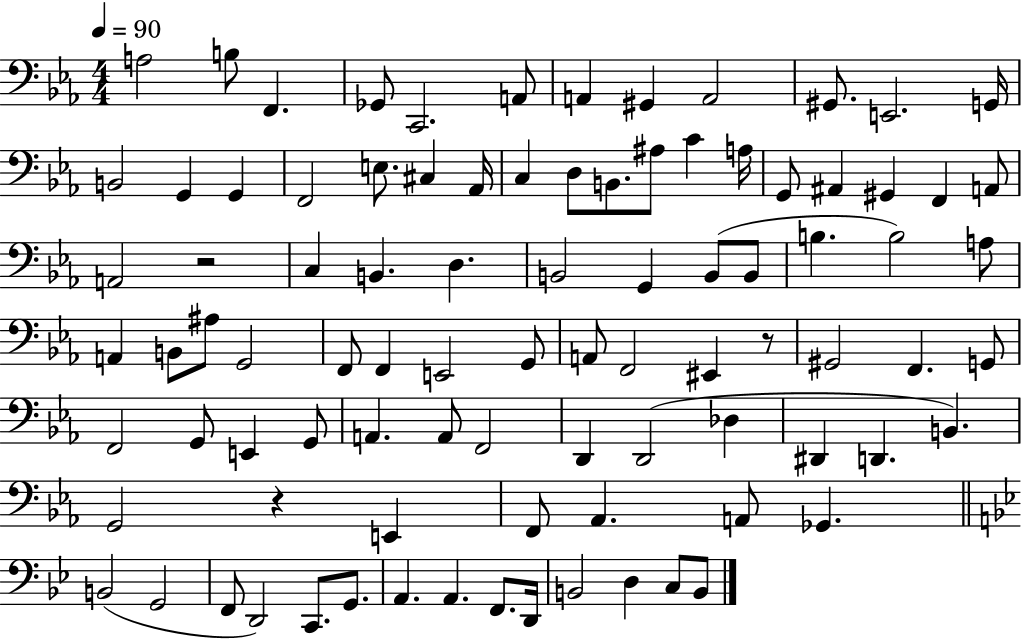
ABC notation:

X:1
T:
M:4/4
L:1/8
Q:1/4=90
K:Eb clef=bass
=A,4 =B, F,,3 | _G,, C,,6 =A,, | =A,,2 ^G,,2 =A,,4 | ^G,,3/2 =E,,6 =G,,/2 |
=B,,4 G,,2 G,,2 | F,,4 =E,3/2 ^C,2 A,,/2 | C,2 D, =B,,3/2 ^A, C2 =A,/2 | G,, ^A,,2 ^G,,2 F,,2 =A,, |
=A,,4 z4 | C,2 =B,,3 D,3 | =B,,4 G,,2 (=B,, =B,, | =B,3 =B,4) =A, |
=A,,2 =B,, ^A, G,,4 | F,, F,,2 =E,,4 G,, | =A,, F,,4 ^E,,2 z | ^G,,4 F,,3 =G,, |
F,,4 G,, =E,,2 G,, | =A,,3 =A,, F,,4 | D,,2 (D,,4 _D,2 | ^D,,2 =D,,3 =B,,3) |
G,,4 z2 =E,,2 | F,, A,,3 =A,, _G,,3 ||
K:Gm clef=bass
(=B,,4 G,,4 | F,, D,,4) C,,3/2 G,,3/2 | A,,3 A,,3 F,,3/2 D,,/2 | =B,,4 D,2 C, =B,, |]